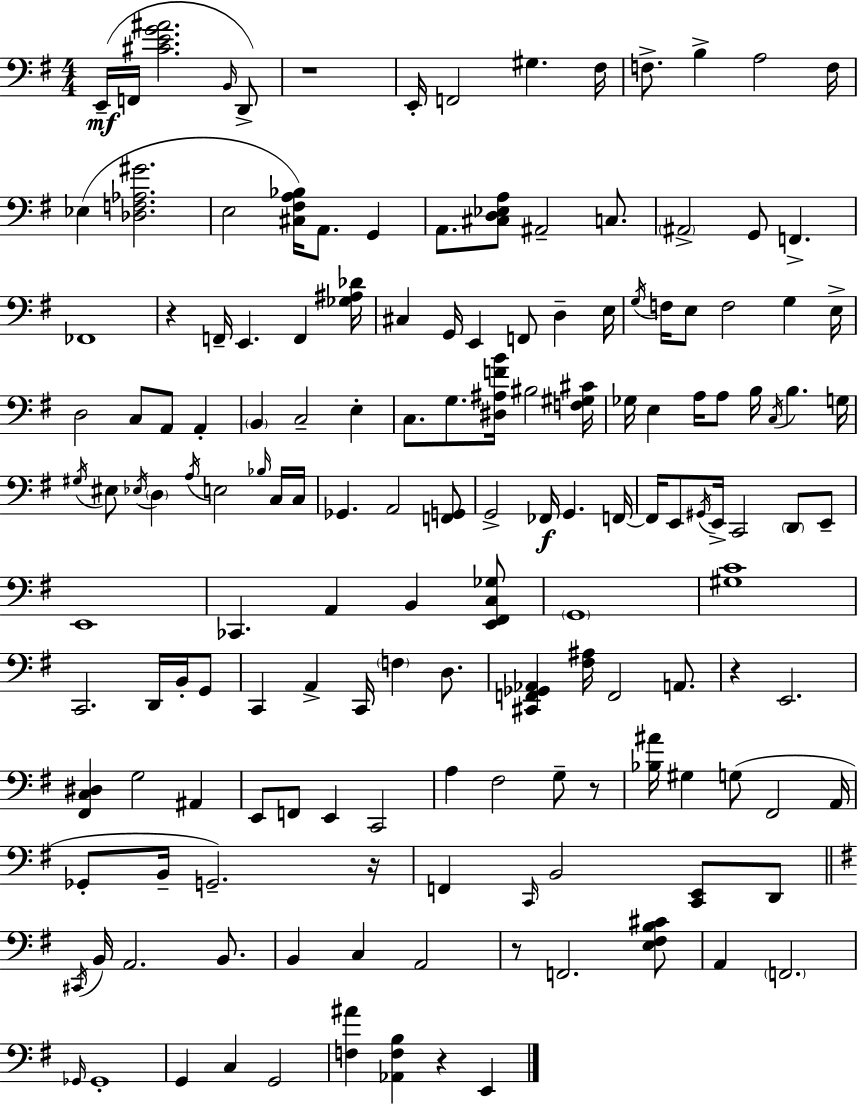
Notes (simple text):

E2/s F2/s [C#4,E4,G4,A#4]/h. {B2/s} D2/e R/w E2/s F2/h G#3/q. F#3/s F3/e. B3/q A3/h F3/s Eb3/q [Db3,F3,Ab3,G#4]/h. E3/h [C#3,F#3,A3,Bb3]/s A2/e. G2/q A2/e. [C#3,D3,Eb3,A3]/e A#2/h C3/e. A#2/h G2/e F2/q. Fb2/w R/q F2/s E2/q. F2/q [Gb3,A#3,Db4]/s C#3/q G2/s E2/q F2/e D3/q E3/s {G3/s} F3/s E3/e F3/h G3/q E3/s D3/h C3/e A2/e A2/q B2/q C3/h E3/q C3/e. G3/e. [D#3,A#3,F4,B4]/s B#3/h [F3,G#3,C#4]/s Gb3/s E3/q A3/s A3/e B3/s {C3/s} B3/q. G3/s {G#3/s} E#3/e {Eb3/s} D3/q {A3/s} E3/h {Bb3/s} C3/s C3/s Gb2/q. A2/h [F2,G2]/e G2/h Fb2/s G2/q. F2/s F2/s E2/e {G#2/s} E2/s C2/h D2/e E2/e E2/w Cb2/q. A2/q B2/q [E2,F#2,C3,Gb3]/e G2/w [G#3,C4]/w C2/h. D2/s B2/s G2/e C2/q A2/q C2/s F3/q D3/e. [C#2,F2,Gb2,Ab2]/q [F#3,A#3]/s F2/h A2/e. R/q E2/h. [F#2,C3,D#3]/q G3/h A#2/q E2/e F2/e E2/q C2/h A3/q F#3/h G3/e R/e [Bb3,A#4]/s G#3/q G3/e F#2/h A2/s Gb2/e B2/s G2/h. R/s F2/q {C2/s} B2/h [C2,E2]/e D2/e {C#2/s} B2/s A2/h. B2/e. B2/q C3/q A2/h R/e F2/h. [E3,F#3,B3,C#4]/e A2/q F2/h. {Gb2/s} Gb2/w G2/q C3/q G2/h [F3,A#4]/q [Ab2,F3,B3]/q R/q E2/q